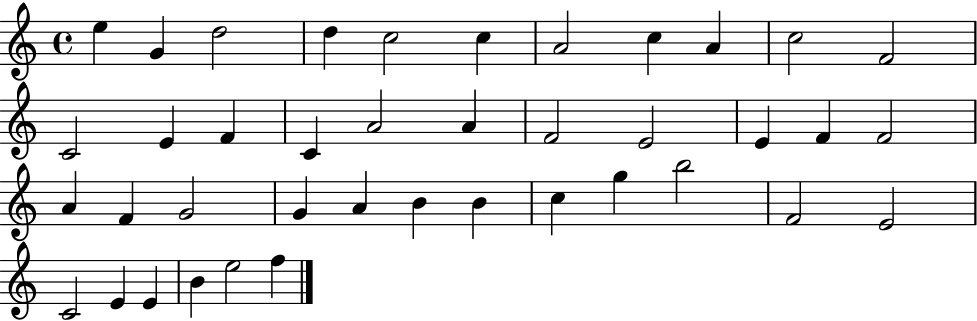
{
  \clef treble
  \time 4/4
  \defaultTimeSignature
  \key c \major
  e''4 g'4 d''2 | d''4 c''2 c''4 | a'2 c''4 a'4 | c''2 f'2 | \break c'2 e'4 f'4 | c'4 a'2 a'4 | f'2 e'2 | e'4 f'4 f'2 | \break a'4 f'4 g'2 | g'4 a'4 b'4 b'4 | c''4 g''4 b''2 | f'2 e'2 | \break c'2 e'4 e'4 | b'4 e''2 f''4 | \bar "|."
}